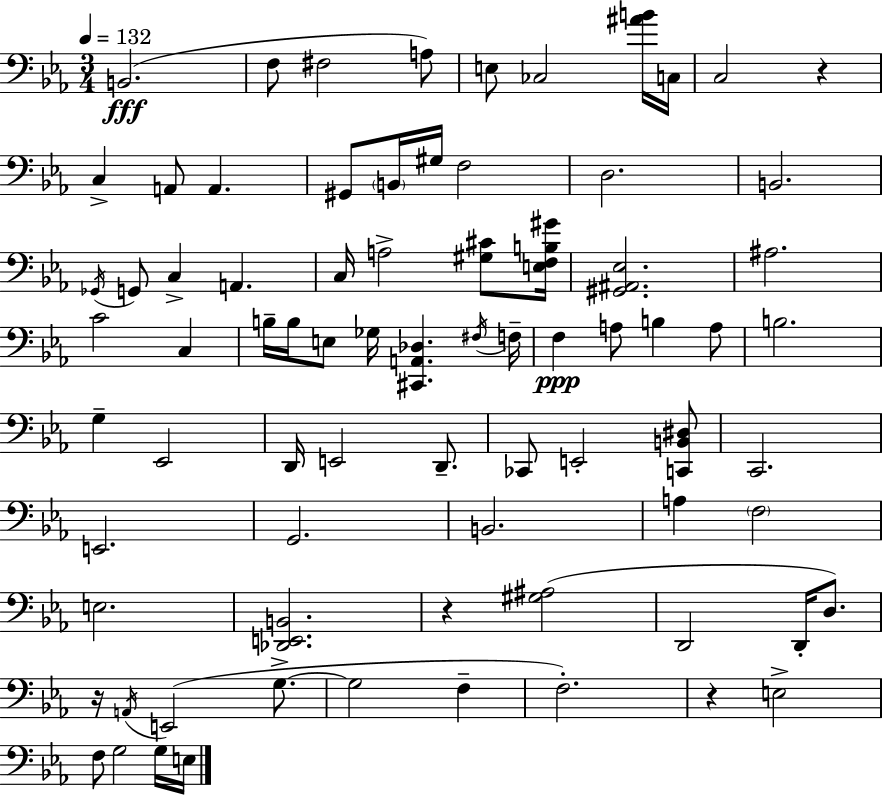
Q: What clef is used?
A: bass